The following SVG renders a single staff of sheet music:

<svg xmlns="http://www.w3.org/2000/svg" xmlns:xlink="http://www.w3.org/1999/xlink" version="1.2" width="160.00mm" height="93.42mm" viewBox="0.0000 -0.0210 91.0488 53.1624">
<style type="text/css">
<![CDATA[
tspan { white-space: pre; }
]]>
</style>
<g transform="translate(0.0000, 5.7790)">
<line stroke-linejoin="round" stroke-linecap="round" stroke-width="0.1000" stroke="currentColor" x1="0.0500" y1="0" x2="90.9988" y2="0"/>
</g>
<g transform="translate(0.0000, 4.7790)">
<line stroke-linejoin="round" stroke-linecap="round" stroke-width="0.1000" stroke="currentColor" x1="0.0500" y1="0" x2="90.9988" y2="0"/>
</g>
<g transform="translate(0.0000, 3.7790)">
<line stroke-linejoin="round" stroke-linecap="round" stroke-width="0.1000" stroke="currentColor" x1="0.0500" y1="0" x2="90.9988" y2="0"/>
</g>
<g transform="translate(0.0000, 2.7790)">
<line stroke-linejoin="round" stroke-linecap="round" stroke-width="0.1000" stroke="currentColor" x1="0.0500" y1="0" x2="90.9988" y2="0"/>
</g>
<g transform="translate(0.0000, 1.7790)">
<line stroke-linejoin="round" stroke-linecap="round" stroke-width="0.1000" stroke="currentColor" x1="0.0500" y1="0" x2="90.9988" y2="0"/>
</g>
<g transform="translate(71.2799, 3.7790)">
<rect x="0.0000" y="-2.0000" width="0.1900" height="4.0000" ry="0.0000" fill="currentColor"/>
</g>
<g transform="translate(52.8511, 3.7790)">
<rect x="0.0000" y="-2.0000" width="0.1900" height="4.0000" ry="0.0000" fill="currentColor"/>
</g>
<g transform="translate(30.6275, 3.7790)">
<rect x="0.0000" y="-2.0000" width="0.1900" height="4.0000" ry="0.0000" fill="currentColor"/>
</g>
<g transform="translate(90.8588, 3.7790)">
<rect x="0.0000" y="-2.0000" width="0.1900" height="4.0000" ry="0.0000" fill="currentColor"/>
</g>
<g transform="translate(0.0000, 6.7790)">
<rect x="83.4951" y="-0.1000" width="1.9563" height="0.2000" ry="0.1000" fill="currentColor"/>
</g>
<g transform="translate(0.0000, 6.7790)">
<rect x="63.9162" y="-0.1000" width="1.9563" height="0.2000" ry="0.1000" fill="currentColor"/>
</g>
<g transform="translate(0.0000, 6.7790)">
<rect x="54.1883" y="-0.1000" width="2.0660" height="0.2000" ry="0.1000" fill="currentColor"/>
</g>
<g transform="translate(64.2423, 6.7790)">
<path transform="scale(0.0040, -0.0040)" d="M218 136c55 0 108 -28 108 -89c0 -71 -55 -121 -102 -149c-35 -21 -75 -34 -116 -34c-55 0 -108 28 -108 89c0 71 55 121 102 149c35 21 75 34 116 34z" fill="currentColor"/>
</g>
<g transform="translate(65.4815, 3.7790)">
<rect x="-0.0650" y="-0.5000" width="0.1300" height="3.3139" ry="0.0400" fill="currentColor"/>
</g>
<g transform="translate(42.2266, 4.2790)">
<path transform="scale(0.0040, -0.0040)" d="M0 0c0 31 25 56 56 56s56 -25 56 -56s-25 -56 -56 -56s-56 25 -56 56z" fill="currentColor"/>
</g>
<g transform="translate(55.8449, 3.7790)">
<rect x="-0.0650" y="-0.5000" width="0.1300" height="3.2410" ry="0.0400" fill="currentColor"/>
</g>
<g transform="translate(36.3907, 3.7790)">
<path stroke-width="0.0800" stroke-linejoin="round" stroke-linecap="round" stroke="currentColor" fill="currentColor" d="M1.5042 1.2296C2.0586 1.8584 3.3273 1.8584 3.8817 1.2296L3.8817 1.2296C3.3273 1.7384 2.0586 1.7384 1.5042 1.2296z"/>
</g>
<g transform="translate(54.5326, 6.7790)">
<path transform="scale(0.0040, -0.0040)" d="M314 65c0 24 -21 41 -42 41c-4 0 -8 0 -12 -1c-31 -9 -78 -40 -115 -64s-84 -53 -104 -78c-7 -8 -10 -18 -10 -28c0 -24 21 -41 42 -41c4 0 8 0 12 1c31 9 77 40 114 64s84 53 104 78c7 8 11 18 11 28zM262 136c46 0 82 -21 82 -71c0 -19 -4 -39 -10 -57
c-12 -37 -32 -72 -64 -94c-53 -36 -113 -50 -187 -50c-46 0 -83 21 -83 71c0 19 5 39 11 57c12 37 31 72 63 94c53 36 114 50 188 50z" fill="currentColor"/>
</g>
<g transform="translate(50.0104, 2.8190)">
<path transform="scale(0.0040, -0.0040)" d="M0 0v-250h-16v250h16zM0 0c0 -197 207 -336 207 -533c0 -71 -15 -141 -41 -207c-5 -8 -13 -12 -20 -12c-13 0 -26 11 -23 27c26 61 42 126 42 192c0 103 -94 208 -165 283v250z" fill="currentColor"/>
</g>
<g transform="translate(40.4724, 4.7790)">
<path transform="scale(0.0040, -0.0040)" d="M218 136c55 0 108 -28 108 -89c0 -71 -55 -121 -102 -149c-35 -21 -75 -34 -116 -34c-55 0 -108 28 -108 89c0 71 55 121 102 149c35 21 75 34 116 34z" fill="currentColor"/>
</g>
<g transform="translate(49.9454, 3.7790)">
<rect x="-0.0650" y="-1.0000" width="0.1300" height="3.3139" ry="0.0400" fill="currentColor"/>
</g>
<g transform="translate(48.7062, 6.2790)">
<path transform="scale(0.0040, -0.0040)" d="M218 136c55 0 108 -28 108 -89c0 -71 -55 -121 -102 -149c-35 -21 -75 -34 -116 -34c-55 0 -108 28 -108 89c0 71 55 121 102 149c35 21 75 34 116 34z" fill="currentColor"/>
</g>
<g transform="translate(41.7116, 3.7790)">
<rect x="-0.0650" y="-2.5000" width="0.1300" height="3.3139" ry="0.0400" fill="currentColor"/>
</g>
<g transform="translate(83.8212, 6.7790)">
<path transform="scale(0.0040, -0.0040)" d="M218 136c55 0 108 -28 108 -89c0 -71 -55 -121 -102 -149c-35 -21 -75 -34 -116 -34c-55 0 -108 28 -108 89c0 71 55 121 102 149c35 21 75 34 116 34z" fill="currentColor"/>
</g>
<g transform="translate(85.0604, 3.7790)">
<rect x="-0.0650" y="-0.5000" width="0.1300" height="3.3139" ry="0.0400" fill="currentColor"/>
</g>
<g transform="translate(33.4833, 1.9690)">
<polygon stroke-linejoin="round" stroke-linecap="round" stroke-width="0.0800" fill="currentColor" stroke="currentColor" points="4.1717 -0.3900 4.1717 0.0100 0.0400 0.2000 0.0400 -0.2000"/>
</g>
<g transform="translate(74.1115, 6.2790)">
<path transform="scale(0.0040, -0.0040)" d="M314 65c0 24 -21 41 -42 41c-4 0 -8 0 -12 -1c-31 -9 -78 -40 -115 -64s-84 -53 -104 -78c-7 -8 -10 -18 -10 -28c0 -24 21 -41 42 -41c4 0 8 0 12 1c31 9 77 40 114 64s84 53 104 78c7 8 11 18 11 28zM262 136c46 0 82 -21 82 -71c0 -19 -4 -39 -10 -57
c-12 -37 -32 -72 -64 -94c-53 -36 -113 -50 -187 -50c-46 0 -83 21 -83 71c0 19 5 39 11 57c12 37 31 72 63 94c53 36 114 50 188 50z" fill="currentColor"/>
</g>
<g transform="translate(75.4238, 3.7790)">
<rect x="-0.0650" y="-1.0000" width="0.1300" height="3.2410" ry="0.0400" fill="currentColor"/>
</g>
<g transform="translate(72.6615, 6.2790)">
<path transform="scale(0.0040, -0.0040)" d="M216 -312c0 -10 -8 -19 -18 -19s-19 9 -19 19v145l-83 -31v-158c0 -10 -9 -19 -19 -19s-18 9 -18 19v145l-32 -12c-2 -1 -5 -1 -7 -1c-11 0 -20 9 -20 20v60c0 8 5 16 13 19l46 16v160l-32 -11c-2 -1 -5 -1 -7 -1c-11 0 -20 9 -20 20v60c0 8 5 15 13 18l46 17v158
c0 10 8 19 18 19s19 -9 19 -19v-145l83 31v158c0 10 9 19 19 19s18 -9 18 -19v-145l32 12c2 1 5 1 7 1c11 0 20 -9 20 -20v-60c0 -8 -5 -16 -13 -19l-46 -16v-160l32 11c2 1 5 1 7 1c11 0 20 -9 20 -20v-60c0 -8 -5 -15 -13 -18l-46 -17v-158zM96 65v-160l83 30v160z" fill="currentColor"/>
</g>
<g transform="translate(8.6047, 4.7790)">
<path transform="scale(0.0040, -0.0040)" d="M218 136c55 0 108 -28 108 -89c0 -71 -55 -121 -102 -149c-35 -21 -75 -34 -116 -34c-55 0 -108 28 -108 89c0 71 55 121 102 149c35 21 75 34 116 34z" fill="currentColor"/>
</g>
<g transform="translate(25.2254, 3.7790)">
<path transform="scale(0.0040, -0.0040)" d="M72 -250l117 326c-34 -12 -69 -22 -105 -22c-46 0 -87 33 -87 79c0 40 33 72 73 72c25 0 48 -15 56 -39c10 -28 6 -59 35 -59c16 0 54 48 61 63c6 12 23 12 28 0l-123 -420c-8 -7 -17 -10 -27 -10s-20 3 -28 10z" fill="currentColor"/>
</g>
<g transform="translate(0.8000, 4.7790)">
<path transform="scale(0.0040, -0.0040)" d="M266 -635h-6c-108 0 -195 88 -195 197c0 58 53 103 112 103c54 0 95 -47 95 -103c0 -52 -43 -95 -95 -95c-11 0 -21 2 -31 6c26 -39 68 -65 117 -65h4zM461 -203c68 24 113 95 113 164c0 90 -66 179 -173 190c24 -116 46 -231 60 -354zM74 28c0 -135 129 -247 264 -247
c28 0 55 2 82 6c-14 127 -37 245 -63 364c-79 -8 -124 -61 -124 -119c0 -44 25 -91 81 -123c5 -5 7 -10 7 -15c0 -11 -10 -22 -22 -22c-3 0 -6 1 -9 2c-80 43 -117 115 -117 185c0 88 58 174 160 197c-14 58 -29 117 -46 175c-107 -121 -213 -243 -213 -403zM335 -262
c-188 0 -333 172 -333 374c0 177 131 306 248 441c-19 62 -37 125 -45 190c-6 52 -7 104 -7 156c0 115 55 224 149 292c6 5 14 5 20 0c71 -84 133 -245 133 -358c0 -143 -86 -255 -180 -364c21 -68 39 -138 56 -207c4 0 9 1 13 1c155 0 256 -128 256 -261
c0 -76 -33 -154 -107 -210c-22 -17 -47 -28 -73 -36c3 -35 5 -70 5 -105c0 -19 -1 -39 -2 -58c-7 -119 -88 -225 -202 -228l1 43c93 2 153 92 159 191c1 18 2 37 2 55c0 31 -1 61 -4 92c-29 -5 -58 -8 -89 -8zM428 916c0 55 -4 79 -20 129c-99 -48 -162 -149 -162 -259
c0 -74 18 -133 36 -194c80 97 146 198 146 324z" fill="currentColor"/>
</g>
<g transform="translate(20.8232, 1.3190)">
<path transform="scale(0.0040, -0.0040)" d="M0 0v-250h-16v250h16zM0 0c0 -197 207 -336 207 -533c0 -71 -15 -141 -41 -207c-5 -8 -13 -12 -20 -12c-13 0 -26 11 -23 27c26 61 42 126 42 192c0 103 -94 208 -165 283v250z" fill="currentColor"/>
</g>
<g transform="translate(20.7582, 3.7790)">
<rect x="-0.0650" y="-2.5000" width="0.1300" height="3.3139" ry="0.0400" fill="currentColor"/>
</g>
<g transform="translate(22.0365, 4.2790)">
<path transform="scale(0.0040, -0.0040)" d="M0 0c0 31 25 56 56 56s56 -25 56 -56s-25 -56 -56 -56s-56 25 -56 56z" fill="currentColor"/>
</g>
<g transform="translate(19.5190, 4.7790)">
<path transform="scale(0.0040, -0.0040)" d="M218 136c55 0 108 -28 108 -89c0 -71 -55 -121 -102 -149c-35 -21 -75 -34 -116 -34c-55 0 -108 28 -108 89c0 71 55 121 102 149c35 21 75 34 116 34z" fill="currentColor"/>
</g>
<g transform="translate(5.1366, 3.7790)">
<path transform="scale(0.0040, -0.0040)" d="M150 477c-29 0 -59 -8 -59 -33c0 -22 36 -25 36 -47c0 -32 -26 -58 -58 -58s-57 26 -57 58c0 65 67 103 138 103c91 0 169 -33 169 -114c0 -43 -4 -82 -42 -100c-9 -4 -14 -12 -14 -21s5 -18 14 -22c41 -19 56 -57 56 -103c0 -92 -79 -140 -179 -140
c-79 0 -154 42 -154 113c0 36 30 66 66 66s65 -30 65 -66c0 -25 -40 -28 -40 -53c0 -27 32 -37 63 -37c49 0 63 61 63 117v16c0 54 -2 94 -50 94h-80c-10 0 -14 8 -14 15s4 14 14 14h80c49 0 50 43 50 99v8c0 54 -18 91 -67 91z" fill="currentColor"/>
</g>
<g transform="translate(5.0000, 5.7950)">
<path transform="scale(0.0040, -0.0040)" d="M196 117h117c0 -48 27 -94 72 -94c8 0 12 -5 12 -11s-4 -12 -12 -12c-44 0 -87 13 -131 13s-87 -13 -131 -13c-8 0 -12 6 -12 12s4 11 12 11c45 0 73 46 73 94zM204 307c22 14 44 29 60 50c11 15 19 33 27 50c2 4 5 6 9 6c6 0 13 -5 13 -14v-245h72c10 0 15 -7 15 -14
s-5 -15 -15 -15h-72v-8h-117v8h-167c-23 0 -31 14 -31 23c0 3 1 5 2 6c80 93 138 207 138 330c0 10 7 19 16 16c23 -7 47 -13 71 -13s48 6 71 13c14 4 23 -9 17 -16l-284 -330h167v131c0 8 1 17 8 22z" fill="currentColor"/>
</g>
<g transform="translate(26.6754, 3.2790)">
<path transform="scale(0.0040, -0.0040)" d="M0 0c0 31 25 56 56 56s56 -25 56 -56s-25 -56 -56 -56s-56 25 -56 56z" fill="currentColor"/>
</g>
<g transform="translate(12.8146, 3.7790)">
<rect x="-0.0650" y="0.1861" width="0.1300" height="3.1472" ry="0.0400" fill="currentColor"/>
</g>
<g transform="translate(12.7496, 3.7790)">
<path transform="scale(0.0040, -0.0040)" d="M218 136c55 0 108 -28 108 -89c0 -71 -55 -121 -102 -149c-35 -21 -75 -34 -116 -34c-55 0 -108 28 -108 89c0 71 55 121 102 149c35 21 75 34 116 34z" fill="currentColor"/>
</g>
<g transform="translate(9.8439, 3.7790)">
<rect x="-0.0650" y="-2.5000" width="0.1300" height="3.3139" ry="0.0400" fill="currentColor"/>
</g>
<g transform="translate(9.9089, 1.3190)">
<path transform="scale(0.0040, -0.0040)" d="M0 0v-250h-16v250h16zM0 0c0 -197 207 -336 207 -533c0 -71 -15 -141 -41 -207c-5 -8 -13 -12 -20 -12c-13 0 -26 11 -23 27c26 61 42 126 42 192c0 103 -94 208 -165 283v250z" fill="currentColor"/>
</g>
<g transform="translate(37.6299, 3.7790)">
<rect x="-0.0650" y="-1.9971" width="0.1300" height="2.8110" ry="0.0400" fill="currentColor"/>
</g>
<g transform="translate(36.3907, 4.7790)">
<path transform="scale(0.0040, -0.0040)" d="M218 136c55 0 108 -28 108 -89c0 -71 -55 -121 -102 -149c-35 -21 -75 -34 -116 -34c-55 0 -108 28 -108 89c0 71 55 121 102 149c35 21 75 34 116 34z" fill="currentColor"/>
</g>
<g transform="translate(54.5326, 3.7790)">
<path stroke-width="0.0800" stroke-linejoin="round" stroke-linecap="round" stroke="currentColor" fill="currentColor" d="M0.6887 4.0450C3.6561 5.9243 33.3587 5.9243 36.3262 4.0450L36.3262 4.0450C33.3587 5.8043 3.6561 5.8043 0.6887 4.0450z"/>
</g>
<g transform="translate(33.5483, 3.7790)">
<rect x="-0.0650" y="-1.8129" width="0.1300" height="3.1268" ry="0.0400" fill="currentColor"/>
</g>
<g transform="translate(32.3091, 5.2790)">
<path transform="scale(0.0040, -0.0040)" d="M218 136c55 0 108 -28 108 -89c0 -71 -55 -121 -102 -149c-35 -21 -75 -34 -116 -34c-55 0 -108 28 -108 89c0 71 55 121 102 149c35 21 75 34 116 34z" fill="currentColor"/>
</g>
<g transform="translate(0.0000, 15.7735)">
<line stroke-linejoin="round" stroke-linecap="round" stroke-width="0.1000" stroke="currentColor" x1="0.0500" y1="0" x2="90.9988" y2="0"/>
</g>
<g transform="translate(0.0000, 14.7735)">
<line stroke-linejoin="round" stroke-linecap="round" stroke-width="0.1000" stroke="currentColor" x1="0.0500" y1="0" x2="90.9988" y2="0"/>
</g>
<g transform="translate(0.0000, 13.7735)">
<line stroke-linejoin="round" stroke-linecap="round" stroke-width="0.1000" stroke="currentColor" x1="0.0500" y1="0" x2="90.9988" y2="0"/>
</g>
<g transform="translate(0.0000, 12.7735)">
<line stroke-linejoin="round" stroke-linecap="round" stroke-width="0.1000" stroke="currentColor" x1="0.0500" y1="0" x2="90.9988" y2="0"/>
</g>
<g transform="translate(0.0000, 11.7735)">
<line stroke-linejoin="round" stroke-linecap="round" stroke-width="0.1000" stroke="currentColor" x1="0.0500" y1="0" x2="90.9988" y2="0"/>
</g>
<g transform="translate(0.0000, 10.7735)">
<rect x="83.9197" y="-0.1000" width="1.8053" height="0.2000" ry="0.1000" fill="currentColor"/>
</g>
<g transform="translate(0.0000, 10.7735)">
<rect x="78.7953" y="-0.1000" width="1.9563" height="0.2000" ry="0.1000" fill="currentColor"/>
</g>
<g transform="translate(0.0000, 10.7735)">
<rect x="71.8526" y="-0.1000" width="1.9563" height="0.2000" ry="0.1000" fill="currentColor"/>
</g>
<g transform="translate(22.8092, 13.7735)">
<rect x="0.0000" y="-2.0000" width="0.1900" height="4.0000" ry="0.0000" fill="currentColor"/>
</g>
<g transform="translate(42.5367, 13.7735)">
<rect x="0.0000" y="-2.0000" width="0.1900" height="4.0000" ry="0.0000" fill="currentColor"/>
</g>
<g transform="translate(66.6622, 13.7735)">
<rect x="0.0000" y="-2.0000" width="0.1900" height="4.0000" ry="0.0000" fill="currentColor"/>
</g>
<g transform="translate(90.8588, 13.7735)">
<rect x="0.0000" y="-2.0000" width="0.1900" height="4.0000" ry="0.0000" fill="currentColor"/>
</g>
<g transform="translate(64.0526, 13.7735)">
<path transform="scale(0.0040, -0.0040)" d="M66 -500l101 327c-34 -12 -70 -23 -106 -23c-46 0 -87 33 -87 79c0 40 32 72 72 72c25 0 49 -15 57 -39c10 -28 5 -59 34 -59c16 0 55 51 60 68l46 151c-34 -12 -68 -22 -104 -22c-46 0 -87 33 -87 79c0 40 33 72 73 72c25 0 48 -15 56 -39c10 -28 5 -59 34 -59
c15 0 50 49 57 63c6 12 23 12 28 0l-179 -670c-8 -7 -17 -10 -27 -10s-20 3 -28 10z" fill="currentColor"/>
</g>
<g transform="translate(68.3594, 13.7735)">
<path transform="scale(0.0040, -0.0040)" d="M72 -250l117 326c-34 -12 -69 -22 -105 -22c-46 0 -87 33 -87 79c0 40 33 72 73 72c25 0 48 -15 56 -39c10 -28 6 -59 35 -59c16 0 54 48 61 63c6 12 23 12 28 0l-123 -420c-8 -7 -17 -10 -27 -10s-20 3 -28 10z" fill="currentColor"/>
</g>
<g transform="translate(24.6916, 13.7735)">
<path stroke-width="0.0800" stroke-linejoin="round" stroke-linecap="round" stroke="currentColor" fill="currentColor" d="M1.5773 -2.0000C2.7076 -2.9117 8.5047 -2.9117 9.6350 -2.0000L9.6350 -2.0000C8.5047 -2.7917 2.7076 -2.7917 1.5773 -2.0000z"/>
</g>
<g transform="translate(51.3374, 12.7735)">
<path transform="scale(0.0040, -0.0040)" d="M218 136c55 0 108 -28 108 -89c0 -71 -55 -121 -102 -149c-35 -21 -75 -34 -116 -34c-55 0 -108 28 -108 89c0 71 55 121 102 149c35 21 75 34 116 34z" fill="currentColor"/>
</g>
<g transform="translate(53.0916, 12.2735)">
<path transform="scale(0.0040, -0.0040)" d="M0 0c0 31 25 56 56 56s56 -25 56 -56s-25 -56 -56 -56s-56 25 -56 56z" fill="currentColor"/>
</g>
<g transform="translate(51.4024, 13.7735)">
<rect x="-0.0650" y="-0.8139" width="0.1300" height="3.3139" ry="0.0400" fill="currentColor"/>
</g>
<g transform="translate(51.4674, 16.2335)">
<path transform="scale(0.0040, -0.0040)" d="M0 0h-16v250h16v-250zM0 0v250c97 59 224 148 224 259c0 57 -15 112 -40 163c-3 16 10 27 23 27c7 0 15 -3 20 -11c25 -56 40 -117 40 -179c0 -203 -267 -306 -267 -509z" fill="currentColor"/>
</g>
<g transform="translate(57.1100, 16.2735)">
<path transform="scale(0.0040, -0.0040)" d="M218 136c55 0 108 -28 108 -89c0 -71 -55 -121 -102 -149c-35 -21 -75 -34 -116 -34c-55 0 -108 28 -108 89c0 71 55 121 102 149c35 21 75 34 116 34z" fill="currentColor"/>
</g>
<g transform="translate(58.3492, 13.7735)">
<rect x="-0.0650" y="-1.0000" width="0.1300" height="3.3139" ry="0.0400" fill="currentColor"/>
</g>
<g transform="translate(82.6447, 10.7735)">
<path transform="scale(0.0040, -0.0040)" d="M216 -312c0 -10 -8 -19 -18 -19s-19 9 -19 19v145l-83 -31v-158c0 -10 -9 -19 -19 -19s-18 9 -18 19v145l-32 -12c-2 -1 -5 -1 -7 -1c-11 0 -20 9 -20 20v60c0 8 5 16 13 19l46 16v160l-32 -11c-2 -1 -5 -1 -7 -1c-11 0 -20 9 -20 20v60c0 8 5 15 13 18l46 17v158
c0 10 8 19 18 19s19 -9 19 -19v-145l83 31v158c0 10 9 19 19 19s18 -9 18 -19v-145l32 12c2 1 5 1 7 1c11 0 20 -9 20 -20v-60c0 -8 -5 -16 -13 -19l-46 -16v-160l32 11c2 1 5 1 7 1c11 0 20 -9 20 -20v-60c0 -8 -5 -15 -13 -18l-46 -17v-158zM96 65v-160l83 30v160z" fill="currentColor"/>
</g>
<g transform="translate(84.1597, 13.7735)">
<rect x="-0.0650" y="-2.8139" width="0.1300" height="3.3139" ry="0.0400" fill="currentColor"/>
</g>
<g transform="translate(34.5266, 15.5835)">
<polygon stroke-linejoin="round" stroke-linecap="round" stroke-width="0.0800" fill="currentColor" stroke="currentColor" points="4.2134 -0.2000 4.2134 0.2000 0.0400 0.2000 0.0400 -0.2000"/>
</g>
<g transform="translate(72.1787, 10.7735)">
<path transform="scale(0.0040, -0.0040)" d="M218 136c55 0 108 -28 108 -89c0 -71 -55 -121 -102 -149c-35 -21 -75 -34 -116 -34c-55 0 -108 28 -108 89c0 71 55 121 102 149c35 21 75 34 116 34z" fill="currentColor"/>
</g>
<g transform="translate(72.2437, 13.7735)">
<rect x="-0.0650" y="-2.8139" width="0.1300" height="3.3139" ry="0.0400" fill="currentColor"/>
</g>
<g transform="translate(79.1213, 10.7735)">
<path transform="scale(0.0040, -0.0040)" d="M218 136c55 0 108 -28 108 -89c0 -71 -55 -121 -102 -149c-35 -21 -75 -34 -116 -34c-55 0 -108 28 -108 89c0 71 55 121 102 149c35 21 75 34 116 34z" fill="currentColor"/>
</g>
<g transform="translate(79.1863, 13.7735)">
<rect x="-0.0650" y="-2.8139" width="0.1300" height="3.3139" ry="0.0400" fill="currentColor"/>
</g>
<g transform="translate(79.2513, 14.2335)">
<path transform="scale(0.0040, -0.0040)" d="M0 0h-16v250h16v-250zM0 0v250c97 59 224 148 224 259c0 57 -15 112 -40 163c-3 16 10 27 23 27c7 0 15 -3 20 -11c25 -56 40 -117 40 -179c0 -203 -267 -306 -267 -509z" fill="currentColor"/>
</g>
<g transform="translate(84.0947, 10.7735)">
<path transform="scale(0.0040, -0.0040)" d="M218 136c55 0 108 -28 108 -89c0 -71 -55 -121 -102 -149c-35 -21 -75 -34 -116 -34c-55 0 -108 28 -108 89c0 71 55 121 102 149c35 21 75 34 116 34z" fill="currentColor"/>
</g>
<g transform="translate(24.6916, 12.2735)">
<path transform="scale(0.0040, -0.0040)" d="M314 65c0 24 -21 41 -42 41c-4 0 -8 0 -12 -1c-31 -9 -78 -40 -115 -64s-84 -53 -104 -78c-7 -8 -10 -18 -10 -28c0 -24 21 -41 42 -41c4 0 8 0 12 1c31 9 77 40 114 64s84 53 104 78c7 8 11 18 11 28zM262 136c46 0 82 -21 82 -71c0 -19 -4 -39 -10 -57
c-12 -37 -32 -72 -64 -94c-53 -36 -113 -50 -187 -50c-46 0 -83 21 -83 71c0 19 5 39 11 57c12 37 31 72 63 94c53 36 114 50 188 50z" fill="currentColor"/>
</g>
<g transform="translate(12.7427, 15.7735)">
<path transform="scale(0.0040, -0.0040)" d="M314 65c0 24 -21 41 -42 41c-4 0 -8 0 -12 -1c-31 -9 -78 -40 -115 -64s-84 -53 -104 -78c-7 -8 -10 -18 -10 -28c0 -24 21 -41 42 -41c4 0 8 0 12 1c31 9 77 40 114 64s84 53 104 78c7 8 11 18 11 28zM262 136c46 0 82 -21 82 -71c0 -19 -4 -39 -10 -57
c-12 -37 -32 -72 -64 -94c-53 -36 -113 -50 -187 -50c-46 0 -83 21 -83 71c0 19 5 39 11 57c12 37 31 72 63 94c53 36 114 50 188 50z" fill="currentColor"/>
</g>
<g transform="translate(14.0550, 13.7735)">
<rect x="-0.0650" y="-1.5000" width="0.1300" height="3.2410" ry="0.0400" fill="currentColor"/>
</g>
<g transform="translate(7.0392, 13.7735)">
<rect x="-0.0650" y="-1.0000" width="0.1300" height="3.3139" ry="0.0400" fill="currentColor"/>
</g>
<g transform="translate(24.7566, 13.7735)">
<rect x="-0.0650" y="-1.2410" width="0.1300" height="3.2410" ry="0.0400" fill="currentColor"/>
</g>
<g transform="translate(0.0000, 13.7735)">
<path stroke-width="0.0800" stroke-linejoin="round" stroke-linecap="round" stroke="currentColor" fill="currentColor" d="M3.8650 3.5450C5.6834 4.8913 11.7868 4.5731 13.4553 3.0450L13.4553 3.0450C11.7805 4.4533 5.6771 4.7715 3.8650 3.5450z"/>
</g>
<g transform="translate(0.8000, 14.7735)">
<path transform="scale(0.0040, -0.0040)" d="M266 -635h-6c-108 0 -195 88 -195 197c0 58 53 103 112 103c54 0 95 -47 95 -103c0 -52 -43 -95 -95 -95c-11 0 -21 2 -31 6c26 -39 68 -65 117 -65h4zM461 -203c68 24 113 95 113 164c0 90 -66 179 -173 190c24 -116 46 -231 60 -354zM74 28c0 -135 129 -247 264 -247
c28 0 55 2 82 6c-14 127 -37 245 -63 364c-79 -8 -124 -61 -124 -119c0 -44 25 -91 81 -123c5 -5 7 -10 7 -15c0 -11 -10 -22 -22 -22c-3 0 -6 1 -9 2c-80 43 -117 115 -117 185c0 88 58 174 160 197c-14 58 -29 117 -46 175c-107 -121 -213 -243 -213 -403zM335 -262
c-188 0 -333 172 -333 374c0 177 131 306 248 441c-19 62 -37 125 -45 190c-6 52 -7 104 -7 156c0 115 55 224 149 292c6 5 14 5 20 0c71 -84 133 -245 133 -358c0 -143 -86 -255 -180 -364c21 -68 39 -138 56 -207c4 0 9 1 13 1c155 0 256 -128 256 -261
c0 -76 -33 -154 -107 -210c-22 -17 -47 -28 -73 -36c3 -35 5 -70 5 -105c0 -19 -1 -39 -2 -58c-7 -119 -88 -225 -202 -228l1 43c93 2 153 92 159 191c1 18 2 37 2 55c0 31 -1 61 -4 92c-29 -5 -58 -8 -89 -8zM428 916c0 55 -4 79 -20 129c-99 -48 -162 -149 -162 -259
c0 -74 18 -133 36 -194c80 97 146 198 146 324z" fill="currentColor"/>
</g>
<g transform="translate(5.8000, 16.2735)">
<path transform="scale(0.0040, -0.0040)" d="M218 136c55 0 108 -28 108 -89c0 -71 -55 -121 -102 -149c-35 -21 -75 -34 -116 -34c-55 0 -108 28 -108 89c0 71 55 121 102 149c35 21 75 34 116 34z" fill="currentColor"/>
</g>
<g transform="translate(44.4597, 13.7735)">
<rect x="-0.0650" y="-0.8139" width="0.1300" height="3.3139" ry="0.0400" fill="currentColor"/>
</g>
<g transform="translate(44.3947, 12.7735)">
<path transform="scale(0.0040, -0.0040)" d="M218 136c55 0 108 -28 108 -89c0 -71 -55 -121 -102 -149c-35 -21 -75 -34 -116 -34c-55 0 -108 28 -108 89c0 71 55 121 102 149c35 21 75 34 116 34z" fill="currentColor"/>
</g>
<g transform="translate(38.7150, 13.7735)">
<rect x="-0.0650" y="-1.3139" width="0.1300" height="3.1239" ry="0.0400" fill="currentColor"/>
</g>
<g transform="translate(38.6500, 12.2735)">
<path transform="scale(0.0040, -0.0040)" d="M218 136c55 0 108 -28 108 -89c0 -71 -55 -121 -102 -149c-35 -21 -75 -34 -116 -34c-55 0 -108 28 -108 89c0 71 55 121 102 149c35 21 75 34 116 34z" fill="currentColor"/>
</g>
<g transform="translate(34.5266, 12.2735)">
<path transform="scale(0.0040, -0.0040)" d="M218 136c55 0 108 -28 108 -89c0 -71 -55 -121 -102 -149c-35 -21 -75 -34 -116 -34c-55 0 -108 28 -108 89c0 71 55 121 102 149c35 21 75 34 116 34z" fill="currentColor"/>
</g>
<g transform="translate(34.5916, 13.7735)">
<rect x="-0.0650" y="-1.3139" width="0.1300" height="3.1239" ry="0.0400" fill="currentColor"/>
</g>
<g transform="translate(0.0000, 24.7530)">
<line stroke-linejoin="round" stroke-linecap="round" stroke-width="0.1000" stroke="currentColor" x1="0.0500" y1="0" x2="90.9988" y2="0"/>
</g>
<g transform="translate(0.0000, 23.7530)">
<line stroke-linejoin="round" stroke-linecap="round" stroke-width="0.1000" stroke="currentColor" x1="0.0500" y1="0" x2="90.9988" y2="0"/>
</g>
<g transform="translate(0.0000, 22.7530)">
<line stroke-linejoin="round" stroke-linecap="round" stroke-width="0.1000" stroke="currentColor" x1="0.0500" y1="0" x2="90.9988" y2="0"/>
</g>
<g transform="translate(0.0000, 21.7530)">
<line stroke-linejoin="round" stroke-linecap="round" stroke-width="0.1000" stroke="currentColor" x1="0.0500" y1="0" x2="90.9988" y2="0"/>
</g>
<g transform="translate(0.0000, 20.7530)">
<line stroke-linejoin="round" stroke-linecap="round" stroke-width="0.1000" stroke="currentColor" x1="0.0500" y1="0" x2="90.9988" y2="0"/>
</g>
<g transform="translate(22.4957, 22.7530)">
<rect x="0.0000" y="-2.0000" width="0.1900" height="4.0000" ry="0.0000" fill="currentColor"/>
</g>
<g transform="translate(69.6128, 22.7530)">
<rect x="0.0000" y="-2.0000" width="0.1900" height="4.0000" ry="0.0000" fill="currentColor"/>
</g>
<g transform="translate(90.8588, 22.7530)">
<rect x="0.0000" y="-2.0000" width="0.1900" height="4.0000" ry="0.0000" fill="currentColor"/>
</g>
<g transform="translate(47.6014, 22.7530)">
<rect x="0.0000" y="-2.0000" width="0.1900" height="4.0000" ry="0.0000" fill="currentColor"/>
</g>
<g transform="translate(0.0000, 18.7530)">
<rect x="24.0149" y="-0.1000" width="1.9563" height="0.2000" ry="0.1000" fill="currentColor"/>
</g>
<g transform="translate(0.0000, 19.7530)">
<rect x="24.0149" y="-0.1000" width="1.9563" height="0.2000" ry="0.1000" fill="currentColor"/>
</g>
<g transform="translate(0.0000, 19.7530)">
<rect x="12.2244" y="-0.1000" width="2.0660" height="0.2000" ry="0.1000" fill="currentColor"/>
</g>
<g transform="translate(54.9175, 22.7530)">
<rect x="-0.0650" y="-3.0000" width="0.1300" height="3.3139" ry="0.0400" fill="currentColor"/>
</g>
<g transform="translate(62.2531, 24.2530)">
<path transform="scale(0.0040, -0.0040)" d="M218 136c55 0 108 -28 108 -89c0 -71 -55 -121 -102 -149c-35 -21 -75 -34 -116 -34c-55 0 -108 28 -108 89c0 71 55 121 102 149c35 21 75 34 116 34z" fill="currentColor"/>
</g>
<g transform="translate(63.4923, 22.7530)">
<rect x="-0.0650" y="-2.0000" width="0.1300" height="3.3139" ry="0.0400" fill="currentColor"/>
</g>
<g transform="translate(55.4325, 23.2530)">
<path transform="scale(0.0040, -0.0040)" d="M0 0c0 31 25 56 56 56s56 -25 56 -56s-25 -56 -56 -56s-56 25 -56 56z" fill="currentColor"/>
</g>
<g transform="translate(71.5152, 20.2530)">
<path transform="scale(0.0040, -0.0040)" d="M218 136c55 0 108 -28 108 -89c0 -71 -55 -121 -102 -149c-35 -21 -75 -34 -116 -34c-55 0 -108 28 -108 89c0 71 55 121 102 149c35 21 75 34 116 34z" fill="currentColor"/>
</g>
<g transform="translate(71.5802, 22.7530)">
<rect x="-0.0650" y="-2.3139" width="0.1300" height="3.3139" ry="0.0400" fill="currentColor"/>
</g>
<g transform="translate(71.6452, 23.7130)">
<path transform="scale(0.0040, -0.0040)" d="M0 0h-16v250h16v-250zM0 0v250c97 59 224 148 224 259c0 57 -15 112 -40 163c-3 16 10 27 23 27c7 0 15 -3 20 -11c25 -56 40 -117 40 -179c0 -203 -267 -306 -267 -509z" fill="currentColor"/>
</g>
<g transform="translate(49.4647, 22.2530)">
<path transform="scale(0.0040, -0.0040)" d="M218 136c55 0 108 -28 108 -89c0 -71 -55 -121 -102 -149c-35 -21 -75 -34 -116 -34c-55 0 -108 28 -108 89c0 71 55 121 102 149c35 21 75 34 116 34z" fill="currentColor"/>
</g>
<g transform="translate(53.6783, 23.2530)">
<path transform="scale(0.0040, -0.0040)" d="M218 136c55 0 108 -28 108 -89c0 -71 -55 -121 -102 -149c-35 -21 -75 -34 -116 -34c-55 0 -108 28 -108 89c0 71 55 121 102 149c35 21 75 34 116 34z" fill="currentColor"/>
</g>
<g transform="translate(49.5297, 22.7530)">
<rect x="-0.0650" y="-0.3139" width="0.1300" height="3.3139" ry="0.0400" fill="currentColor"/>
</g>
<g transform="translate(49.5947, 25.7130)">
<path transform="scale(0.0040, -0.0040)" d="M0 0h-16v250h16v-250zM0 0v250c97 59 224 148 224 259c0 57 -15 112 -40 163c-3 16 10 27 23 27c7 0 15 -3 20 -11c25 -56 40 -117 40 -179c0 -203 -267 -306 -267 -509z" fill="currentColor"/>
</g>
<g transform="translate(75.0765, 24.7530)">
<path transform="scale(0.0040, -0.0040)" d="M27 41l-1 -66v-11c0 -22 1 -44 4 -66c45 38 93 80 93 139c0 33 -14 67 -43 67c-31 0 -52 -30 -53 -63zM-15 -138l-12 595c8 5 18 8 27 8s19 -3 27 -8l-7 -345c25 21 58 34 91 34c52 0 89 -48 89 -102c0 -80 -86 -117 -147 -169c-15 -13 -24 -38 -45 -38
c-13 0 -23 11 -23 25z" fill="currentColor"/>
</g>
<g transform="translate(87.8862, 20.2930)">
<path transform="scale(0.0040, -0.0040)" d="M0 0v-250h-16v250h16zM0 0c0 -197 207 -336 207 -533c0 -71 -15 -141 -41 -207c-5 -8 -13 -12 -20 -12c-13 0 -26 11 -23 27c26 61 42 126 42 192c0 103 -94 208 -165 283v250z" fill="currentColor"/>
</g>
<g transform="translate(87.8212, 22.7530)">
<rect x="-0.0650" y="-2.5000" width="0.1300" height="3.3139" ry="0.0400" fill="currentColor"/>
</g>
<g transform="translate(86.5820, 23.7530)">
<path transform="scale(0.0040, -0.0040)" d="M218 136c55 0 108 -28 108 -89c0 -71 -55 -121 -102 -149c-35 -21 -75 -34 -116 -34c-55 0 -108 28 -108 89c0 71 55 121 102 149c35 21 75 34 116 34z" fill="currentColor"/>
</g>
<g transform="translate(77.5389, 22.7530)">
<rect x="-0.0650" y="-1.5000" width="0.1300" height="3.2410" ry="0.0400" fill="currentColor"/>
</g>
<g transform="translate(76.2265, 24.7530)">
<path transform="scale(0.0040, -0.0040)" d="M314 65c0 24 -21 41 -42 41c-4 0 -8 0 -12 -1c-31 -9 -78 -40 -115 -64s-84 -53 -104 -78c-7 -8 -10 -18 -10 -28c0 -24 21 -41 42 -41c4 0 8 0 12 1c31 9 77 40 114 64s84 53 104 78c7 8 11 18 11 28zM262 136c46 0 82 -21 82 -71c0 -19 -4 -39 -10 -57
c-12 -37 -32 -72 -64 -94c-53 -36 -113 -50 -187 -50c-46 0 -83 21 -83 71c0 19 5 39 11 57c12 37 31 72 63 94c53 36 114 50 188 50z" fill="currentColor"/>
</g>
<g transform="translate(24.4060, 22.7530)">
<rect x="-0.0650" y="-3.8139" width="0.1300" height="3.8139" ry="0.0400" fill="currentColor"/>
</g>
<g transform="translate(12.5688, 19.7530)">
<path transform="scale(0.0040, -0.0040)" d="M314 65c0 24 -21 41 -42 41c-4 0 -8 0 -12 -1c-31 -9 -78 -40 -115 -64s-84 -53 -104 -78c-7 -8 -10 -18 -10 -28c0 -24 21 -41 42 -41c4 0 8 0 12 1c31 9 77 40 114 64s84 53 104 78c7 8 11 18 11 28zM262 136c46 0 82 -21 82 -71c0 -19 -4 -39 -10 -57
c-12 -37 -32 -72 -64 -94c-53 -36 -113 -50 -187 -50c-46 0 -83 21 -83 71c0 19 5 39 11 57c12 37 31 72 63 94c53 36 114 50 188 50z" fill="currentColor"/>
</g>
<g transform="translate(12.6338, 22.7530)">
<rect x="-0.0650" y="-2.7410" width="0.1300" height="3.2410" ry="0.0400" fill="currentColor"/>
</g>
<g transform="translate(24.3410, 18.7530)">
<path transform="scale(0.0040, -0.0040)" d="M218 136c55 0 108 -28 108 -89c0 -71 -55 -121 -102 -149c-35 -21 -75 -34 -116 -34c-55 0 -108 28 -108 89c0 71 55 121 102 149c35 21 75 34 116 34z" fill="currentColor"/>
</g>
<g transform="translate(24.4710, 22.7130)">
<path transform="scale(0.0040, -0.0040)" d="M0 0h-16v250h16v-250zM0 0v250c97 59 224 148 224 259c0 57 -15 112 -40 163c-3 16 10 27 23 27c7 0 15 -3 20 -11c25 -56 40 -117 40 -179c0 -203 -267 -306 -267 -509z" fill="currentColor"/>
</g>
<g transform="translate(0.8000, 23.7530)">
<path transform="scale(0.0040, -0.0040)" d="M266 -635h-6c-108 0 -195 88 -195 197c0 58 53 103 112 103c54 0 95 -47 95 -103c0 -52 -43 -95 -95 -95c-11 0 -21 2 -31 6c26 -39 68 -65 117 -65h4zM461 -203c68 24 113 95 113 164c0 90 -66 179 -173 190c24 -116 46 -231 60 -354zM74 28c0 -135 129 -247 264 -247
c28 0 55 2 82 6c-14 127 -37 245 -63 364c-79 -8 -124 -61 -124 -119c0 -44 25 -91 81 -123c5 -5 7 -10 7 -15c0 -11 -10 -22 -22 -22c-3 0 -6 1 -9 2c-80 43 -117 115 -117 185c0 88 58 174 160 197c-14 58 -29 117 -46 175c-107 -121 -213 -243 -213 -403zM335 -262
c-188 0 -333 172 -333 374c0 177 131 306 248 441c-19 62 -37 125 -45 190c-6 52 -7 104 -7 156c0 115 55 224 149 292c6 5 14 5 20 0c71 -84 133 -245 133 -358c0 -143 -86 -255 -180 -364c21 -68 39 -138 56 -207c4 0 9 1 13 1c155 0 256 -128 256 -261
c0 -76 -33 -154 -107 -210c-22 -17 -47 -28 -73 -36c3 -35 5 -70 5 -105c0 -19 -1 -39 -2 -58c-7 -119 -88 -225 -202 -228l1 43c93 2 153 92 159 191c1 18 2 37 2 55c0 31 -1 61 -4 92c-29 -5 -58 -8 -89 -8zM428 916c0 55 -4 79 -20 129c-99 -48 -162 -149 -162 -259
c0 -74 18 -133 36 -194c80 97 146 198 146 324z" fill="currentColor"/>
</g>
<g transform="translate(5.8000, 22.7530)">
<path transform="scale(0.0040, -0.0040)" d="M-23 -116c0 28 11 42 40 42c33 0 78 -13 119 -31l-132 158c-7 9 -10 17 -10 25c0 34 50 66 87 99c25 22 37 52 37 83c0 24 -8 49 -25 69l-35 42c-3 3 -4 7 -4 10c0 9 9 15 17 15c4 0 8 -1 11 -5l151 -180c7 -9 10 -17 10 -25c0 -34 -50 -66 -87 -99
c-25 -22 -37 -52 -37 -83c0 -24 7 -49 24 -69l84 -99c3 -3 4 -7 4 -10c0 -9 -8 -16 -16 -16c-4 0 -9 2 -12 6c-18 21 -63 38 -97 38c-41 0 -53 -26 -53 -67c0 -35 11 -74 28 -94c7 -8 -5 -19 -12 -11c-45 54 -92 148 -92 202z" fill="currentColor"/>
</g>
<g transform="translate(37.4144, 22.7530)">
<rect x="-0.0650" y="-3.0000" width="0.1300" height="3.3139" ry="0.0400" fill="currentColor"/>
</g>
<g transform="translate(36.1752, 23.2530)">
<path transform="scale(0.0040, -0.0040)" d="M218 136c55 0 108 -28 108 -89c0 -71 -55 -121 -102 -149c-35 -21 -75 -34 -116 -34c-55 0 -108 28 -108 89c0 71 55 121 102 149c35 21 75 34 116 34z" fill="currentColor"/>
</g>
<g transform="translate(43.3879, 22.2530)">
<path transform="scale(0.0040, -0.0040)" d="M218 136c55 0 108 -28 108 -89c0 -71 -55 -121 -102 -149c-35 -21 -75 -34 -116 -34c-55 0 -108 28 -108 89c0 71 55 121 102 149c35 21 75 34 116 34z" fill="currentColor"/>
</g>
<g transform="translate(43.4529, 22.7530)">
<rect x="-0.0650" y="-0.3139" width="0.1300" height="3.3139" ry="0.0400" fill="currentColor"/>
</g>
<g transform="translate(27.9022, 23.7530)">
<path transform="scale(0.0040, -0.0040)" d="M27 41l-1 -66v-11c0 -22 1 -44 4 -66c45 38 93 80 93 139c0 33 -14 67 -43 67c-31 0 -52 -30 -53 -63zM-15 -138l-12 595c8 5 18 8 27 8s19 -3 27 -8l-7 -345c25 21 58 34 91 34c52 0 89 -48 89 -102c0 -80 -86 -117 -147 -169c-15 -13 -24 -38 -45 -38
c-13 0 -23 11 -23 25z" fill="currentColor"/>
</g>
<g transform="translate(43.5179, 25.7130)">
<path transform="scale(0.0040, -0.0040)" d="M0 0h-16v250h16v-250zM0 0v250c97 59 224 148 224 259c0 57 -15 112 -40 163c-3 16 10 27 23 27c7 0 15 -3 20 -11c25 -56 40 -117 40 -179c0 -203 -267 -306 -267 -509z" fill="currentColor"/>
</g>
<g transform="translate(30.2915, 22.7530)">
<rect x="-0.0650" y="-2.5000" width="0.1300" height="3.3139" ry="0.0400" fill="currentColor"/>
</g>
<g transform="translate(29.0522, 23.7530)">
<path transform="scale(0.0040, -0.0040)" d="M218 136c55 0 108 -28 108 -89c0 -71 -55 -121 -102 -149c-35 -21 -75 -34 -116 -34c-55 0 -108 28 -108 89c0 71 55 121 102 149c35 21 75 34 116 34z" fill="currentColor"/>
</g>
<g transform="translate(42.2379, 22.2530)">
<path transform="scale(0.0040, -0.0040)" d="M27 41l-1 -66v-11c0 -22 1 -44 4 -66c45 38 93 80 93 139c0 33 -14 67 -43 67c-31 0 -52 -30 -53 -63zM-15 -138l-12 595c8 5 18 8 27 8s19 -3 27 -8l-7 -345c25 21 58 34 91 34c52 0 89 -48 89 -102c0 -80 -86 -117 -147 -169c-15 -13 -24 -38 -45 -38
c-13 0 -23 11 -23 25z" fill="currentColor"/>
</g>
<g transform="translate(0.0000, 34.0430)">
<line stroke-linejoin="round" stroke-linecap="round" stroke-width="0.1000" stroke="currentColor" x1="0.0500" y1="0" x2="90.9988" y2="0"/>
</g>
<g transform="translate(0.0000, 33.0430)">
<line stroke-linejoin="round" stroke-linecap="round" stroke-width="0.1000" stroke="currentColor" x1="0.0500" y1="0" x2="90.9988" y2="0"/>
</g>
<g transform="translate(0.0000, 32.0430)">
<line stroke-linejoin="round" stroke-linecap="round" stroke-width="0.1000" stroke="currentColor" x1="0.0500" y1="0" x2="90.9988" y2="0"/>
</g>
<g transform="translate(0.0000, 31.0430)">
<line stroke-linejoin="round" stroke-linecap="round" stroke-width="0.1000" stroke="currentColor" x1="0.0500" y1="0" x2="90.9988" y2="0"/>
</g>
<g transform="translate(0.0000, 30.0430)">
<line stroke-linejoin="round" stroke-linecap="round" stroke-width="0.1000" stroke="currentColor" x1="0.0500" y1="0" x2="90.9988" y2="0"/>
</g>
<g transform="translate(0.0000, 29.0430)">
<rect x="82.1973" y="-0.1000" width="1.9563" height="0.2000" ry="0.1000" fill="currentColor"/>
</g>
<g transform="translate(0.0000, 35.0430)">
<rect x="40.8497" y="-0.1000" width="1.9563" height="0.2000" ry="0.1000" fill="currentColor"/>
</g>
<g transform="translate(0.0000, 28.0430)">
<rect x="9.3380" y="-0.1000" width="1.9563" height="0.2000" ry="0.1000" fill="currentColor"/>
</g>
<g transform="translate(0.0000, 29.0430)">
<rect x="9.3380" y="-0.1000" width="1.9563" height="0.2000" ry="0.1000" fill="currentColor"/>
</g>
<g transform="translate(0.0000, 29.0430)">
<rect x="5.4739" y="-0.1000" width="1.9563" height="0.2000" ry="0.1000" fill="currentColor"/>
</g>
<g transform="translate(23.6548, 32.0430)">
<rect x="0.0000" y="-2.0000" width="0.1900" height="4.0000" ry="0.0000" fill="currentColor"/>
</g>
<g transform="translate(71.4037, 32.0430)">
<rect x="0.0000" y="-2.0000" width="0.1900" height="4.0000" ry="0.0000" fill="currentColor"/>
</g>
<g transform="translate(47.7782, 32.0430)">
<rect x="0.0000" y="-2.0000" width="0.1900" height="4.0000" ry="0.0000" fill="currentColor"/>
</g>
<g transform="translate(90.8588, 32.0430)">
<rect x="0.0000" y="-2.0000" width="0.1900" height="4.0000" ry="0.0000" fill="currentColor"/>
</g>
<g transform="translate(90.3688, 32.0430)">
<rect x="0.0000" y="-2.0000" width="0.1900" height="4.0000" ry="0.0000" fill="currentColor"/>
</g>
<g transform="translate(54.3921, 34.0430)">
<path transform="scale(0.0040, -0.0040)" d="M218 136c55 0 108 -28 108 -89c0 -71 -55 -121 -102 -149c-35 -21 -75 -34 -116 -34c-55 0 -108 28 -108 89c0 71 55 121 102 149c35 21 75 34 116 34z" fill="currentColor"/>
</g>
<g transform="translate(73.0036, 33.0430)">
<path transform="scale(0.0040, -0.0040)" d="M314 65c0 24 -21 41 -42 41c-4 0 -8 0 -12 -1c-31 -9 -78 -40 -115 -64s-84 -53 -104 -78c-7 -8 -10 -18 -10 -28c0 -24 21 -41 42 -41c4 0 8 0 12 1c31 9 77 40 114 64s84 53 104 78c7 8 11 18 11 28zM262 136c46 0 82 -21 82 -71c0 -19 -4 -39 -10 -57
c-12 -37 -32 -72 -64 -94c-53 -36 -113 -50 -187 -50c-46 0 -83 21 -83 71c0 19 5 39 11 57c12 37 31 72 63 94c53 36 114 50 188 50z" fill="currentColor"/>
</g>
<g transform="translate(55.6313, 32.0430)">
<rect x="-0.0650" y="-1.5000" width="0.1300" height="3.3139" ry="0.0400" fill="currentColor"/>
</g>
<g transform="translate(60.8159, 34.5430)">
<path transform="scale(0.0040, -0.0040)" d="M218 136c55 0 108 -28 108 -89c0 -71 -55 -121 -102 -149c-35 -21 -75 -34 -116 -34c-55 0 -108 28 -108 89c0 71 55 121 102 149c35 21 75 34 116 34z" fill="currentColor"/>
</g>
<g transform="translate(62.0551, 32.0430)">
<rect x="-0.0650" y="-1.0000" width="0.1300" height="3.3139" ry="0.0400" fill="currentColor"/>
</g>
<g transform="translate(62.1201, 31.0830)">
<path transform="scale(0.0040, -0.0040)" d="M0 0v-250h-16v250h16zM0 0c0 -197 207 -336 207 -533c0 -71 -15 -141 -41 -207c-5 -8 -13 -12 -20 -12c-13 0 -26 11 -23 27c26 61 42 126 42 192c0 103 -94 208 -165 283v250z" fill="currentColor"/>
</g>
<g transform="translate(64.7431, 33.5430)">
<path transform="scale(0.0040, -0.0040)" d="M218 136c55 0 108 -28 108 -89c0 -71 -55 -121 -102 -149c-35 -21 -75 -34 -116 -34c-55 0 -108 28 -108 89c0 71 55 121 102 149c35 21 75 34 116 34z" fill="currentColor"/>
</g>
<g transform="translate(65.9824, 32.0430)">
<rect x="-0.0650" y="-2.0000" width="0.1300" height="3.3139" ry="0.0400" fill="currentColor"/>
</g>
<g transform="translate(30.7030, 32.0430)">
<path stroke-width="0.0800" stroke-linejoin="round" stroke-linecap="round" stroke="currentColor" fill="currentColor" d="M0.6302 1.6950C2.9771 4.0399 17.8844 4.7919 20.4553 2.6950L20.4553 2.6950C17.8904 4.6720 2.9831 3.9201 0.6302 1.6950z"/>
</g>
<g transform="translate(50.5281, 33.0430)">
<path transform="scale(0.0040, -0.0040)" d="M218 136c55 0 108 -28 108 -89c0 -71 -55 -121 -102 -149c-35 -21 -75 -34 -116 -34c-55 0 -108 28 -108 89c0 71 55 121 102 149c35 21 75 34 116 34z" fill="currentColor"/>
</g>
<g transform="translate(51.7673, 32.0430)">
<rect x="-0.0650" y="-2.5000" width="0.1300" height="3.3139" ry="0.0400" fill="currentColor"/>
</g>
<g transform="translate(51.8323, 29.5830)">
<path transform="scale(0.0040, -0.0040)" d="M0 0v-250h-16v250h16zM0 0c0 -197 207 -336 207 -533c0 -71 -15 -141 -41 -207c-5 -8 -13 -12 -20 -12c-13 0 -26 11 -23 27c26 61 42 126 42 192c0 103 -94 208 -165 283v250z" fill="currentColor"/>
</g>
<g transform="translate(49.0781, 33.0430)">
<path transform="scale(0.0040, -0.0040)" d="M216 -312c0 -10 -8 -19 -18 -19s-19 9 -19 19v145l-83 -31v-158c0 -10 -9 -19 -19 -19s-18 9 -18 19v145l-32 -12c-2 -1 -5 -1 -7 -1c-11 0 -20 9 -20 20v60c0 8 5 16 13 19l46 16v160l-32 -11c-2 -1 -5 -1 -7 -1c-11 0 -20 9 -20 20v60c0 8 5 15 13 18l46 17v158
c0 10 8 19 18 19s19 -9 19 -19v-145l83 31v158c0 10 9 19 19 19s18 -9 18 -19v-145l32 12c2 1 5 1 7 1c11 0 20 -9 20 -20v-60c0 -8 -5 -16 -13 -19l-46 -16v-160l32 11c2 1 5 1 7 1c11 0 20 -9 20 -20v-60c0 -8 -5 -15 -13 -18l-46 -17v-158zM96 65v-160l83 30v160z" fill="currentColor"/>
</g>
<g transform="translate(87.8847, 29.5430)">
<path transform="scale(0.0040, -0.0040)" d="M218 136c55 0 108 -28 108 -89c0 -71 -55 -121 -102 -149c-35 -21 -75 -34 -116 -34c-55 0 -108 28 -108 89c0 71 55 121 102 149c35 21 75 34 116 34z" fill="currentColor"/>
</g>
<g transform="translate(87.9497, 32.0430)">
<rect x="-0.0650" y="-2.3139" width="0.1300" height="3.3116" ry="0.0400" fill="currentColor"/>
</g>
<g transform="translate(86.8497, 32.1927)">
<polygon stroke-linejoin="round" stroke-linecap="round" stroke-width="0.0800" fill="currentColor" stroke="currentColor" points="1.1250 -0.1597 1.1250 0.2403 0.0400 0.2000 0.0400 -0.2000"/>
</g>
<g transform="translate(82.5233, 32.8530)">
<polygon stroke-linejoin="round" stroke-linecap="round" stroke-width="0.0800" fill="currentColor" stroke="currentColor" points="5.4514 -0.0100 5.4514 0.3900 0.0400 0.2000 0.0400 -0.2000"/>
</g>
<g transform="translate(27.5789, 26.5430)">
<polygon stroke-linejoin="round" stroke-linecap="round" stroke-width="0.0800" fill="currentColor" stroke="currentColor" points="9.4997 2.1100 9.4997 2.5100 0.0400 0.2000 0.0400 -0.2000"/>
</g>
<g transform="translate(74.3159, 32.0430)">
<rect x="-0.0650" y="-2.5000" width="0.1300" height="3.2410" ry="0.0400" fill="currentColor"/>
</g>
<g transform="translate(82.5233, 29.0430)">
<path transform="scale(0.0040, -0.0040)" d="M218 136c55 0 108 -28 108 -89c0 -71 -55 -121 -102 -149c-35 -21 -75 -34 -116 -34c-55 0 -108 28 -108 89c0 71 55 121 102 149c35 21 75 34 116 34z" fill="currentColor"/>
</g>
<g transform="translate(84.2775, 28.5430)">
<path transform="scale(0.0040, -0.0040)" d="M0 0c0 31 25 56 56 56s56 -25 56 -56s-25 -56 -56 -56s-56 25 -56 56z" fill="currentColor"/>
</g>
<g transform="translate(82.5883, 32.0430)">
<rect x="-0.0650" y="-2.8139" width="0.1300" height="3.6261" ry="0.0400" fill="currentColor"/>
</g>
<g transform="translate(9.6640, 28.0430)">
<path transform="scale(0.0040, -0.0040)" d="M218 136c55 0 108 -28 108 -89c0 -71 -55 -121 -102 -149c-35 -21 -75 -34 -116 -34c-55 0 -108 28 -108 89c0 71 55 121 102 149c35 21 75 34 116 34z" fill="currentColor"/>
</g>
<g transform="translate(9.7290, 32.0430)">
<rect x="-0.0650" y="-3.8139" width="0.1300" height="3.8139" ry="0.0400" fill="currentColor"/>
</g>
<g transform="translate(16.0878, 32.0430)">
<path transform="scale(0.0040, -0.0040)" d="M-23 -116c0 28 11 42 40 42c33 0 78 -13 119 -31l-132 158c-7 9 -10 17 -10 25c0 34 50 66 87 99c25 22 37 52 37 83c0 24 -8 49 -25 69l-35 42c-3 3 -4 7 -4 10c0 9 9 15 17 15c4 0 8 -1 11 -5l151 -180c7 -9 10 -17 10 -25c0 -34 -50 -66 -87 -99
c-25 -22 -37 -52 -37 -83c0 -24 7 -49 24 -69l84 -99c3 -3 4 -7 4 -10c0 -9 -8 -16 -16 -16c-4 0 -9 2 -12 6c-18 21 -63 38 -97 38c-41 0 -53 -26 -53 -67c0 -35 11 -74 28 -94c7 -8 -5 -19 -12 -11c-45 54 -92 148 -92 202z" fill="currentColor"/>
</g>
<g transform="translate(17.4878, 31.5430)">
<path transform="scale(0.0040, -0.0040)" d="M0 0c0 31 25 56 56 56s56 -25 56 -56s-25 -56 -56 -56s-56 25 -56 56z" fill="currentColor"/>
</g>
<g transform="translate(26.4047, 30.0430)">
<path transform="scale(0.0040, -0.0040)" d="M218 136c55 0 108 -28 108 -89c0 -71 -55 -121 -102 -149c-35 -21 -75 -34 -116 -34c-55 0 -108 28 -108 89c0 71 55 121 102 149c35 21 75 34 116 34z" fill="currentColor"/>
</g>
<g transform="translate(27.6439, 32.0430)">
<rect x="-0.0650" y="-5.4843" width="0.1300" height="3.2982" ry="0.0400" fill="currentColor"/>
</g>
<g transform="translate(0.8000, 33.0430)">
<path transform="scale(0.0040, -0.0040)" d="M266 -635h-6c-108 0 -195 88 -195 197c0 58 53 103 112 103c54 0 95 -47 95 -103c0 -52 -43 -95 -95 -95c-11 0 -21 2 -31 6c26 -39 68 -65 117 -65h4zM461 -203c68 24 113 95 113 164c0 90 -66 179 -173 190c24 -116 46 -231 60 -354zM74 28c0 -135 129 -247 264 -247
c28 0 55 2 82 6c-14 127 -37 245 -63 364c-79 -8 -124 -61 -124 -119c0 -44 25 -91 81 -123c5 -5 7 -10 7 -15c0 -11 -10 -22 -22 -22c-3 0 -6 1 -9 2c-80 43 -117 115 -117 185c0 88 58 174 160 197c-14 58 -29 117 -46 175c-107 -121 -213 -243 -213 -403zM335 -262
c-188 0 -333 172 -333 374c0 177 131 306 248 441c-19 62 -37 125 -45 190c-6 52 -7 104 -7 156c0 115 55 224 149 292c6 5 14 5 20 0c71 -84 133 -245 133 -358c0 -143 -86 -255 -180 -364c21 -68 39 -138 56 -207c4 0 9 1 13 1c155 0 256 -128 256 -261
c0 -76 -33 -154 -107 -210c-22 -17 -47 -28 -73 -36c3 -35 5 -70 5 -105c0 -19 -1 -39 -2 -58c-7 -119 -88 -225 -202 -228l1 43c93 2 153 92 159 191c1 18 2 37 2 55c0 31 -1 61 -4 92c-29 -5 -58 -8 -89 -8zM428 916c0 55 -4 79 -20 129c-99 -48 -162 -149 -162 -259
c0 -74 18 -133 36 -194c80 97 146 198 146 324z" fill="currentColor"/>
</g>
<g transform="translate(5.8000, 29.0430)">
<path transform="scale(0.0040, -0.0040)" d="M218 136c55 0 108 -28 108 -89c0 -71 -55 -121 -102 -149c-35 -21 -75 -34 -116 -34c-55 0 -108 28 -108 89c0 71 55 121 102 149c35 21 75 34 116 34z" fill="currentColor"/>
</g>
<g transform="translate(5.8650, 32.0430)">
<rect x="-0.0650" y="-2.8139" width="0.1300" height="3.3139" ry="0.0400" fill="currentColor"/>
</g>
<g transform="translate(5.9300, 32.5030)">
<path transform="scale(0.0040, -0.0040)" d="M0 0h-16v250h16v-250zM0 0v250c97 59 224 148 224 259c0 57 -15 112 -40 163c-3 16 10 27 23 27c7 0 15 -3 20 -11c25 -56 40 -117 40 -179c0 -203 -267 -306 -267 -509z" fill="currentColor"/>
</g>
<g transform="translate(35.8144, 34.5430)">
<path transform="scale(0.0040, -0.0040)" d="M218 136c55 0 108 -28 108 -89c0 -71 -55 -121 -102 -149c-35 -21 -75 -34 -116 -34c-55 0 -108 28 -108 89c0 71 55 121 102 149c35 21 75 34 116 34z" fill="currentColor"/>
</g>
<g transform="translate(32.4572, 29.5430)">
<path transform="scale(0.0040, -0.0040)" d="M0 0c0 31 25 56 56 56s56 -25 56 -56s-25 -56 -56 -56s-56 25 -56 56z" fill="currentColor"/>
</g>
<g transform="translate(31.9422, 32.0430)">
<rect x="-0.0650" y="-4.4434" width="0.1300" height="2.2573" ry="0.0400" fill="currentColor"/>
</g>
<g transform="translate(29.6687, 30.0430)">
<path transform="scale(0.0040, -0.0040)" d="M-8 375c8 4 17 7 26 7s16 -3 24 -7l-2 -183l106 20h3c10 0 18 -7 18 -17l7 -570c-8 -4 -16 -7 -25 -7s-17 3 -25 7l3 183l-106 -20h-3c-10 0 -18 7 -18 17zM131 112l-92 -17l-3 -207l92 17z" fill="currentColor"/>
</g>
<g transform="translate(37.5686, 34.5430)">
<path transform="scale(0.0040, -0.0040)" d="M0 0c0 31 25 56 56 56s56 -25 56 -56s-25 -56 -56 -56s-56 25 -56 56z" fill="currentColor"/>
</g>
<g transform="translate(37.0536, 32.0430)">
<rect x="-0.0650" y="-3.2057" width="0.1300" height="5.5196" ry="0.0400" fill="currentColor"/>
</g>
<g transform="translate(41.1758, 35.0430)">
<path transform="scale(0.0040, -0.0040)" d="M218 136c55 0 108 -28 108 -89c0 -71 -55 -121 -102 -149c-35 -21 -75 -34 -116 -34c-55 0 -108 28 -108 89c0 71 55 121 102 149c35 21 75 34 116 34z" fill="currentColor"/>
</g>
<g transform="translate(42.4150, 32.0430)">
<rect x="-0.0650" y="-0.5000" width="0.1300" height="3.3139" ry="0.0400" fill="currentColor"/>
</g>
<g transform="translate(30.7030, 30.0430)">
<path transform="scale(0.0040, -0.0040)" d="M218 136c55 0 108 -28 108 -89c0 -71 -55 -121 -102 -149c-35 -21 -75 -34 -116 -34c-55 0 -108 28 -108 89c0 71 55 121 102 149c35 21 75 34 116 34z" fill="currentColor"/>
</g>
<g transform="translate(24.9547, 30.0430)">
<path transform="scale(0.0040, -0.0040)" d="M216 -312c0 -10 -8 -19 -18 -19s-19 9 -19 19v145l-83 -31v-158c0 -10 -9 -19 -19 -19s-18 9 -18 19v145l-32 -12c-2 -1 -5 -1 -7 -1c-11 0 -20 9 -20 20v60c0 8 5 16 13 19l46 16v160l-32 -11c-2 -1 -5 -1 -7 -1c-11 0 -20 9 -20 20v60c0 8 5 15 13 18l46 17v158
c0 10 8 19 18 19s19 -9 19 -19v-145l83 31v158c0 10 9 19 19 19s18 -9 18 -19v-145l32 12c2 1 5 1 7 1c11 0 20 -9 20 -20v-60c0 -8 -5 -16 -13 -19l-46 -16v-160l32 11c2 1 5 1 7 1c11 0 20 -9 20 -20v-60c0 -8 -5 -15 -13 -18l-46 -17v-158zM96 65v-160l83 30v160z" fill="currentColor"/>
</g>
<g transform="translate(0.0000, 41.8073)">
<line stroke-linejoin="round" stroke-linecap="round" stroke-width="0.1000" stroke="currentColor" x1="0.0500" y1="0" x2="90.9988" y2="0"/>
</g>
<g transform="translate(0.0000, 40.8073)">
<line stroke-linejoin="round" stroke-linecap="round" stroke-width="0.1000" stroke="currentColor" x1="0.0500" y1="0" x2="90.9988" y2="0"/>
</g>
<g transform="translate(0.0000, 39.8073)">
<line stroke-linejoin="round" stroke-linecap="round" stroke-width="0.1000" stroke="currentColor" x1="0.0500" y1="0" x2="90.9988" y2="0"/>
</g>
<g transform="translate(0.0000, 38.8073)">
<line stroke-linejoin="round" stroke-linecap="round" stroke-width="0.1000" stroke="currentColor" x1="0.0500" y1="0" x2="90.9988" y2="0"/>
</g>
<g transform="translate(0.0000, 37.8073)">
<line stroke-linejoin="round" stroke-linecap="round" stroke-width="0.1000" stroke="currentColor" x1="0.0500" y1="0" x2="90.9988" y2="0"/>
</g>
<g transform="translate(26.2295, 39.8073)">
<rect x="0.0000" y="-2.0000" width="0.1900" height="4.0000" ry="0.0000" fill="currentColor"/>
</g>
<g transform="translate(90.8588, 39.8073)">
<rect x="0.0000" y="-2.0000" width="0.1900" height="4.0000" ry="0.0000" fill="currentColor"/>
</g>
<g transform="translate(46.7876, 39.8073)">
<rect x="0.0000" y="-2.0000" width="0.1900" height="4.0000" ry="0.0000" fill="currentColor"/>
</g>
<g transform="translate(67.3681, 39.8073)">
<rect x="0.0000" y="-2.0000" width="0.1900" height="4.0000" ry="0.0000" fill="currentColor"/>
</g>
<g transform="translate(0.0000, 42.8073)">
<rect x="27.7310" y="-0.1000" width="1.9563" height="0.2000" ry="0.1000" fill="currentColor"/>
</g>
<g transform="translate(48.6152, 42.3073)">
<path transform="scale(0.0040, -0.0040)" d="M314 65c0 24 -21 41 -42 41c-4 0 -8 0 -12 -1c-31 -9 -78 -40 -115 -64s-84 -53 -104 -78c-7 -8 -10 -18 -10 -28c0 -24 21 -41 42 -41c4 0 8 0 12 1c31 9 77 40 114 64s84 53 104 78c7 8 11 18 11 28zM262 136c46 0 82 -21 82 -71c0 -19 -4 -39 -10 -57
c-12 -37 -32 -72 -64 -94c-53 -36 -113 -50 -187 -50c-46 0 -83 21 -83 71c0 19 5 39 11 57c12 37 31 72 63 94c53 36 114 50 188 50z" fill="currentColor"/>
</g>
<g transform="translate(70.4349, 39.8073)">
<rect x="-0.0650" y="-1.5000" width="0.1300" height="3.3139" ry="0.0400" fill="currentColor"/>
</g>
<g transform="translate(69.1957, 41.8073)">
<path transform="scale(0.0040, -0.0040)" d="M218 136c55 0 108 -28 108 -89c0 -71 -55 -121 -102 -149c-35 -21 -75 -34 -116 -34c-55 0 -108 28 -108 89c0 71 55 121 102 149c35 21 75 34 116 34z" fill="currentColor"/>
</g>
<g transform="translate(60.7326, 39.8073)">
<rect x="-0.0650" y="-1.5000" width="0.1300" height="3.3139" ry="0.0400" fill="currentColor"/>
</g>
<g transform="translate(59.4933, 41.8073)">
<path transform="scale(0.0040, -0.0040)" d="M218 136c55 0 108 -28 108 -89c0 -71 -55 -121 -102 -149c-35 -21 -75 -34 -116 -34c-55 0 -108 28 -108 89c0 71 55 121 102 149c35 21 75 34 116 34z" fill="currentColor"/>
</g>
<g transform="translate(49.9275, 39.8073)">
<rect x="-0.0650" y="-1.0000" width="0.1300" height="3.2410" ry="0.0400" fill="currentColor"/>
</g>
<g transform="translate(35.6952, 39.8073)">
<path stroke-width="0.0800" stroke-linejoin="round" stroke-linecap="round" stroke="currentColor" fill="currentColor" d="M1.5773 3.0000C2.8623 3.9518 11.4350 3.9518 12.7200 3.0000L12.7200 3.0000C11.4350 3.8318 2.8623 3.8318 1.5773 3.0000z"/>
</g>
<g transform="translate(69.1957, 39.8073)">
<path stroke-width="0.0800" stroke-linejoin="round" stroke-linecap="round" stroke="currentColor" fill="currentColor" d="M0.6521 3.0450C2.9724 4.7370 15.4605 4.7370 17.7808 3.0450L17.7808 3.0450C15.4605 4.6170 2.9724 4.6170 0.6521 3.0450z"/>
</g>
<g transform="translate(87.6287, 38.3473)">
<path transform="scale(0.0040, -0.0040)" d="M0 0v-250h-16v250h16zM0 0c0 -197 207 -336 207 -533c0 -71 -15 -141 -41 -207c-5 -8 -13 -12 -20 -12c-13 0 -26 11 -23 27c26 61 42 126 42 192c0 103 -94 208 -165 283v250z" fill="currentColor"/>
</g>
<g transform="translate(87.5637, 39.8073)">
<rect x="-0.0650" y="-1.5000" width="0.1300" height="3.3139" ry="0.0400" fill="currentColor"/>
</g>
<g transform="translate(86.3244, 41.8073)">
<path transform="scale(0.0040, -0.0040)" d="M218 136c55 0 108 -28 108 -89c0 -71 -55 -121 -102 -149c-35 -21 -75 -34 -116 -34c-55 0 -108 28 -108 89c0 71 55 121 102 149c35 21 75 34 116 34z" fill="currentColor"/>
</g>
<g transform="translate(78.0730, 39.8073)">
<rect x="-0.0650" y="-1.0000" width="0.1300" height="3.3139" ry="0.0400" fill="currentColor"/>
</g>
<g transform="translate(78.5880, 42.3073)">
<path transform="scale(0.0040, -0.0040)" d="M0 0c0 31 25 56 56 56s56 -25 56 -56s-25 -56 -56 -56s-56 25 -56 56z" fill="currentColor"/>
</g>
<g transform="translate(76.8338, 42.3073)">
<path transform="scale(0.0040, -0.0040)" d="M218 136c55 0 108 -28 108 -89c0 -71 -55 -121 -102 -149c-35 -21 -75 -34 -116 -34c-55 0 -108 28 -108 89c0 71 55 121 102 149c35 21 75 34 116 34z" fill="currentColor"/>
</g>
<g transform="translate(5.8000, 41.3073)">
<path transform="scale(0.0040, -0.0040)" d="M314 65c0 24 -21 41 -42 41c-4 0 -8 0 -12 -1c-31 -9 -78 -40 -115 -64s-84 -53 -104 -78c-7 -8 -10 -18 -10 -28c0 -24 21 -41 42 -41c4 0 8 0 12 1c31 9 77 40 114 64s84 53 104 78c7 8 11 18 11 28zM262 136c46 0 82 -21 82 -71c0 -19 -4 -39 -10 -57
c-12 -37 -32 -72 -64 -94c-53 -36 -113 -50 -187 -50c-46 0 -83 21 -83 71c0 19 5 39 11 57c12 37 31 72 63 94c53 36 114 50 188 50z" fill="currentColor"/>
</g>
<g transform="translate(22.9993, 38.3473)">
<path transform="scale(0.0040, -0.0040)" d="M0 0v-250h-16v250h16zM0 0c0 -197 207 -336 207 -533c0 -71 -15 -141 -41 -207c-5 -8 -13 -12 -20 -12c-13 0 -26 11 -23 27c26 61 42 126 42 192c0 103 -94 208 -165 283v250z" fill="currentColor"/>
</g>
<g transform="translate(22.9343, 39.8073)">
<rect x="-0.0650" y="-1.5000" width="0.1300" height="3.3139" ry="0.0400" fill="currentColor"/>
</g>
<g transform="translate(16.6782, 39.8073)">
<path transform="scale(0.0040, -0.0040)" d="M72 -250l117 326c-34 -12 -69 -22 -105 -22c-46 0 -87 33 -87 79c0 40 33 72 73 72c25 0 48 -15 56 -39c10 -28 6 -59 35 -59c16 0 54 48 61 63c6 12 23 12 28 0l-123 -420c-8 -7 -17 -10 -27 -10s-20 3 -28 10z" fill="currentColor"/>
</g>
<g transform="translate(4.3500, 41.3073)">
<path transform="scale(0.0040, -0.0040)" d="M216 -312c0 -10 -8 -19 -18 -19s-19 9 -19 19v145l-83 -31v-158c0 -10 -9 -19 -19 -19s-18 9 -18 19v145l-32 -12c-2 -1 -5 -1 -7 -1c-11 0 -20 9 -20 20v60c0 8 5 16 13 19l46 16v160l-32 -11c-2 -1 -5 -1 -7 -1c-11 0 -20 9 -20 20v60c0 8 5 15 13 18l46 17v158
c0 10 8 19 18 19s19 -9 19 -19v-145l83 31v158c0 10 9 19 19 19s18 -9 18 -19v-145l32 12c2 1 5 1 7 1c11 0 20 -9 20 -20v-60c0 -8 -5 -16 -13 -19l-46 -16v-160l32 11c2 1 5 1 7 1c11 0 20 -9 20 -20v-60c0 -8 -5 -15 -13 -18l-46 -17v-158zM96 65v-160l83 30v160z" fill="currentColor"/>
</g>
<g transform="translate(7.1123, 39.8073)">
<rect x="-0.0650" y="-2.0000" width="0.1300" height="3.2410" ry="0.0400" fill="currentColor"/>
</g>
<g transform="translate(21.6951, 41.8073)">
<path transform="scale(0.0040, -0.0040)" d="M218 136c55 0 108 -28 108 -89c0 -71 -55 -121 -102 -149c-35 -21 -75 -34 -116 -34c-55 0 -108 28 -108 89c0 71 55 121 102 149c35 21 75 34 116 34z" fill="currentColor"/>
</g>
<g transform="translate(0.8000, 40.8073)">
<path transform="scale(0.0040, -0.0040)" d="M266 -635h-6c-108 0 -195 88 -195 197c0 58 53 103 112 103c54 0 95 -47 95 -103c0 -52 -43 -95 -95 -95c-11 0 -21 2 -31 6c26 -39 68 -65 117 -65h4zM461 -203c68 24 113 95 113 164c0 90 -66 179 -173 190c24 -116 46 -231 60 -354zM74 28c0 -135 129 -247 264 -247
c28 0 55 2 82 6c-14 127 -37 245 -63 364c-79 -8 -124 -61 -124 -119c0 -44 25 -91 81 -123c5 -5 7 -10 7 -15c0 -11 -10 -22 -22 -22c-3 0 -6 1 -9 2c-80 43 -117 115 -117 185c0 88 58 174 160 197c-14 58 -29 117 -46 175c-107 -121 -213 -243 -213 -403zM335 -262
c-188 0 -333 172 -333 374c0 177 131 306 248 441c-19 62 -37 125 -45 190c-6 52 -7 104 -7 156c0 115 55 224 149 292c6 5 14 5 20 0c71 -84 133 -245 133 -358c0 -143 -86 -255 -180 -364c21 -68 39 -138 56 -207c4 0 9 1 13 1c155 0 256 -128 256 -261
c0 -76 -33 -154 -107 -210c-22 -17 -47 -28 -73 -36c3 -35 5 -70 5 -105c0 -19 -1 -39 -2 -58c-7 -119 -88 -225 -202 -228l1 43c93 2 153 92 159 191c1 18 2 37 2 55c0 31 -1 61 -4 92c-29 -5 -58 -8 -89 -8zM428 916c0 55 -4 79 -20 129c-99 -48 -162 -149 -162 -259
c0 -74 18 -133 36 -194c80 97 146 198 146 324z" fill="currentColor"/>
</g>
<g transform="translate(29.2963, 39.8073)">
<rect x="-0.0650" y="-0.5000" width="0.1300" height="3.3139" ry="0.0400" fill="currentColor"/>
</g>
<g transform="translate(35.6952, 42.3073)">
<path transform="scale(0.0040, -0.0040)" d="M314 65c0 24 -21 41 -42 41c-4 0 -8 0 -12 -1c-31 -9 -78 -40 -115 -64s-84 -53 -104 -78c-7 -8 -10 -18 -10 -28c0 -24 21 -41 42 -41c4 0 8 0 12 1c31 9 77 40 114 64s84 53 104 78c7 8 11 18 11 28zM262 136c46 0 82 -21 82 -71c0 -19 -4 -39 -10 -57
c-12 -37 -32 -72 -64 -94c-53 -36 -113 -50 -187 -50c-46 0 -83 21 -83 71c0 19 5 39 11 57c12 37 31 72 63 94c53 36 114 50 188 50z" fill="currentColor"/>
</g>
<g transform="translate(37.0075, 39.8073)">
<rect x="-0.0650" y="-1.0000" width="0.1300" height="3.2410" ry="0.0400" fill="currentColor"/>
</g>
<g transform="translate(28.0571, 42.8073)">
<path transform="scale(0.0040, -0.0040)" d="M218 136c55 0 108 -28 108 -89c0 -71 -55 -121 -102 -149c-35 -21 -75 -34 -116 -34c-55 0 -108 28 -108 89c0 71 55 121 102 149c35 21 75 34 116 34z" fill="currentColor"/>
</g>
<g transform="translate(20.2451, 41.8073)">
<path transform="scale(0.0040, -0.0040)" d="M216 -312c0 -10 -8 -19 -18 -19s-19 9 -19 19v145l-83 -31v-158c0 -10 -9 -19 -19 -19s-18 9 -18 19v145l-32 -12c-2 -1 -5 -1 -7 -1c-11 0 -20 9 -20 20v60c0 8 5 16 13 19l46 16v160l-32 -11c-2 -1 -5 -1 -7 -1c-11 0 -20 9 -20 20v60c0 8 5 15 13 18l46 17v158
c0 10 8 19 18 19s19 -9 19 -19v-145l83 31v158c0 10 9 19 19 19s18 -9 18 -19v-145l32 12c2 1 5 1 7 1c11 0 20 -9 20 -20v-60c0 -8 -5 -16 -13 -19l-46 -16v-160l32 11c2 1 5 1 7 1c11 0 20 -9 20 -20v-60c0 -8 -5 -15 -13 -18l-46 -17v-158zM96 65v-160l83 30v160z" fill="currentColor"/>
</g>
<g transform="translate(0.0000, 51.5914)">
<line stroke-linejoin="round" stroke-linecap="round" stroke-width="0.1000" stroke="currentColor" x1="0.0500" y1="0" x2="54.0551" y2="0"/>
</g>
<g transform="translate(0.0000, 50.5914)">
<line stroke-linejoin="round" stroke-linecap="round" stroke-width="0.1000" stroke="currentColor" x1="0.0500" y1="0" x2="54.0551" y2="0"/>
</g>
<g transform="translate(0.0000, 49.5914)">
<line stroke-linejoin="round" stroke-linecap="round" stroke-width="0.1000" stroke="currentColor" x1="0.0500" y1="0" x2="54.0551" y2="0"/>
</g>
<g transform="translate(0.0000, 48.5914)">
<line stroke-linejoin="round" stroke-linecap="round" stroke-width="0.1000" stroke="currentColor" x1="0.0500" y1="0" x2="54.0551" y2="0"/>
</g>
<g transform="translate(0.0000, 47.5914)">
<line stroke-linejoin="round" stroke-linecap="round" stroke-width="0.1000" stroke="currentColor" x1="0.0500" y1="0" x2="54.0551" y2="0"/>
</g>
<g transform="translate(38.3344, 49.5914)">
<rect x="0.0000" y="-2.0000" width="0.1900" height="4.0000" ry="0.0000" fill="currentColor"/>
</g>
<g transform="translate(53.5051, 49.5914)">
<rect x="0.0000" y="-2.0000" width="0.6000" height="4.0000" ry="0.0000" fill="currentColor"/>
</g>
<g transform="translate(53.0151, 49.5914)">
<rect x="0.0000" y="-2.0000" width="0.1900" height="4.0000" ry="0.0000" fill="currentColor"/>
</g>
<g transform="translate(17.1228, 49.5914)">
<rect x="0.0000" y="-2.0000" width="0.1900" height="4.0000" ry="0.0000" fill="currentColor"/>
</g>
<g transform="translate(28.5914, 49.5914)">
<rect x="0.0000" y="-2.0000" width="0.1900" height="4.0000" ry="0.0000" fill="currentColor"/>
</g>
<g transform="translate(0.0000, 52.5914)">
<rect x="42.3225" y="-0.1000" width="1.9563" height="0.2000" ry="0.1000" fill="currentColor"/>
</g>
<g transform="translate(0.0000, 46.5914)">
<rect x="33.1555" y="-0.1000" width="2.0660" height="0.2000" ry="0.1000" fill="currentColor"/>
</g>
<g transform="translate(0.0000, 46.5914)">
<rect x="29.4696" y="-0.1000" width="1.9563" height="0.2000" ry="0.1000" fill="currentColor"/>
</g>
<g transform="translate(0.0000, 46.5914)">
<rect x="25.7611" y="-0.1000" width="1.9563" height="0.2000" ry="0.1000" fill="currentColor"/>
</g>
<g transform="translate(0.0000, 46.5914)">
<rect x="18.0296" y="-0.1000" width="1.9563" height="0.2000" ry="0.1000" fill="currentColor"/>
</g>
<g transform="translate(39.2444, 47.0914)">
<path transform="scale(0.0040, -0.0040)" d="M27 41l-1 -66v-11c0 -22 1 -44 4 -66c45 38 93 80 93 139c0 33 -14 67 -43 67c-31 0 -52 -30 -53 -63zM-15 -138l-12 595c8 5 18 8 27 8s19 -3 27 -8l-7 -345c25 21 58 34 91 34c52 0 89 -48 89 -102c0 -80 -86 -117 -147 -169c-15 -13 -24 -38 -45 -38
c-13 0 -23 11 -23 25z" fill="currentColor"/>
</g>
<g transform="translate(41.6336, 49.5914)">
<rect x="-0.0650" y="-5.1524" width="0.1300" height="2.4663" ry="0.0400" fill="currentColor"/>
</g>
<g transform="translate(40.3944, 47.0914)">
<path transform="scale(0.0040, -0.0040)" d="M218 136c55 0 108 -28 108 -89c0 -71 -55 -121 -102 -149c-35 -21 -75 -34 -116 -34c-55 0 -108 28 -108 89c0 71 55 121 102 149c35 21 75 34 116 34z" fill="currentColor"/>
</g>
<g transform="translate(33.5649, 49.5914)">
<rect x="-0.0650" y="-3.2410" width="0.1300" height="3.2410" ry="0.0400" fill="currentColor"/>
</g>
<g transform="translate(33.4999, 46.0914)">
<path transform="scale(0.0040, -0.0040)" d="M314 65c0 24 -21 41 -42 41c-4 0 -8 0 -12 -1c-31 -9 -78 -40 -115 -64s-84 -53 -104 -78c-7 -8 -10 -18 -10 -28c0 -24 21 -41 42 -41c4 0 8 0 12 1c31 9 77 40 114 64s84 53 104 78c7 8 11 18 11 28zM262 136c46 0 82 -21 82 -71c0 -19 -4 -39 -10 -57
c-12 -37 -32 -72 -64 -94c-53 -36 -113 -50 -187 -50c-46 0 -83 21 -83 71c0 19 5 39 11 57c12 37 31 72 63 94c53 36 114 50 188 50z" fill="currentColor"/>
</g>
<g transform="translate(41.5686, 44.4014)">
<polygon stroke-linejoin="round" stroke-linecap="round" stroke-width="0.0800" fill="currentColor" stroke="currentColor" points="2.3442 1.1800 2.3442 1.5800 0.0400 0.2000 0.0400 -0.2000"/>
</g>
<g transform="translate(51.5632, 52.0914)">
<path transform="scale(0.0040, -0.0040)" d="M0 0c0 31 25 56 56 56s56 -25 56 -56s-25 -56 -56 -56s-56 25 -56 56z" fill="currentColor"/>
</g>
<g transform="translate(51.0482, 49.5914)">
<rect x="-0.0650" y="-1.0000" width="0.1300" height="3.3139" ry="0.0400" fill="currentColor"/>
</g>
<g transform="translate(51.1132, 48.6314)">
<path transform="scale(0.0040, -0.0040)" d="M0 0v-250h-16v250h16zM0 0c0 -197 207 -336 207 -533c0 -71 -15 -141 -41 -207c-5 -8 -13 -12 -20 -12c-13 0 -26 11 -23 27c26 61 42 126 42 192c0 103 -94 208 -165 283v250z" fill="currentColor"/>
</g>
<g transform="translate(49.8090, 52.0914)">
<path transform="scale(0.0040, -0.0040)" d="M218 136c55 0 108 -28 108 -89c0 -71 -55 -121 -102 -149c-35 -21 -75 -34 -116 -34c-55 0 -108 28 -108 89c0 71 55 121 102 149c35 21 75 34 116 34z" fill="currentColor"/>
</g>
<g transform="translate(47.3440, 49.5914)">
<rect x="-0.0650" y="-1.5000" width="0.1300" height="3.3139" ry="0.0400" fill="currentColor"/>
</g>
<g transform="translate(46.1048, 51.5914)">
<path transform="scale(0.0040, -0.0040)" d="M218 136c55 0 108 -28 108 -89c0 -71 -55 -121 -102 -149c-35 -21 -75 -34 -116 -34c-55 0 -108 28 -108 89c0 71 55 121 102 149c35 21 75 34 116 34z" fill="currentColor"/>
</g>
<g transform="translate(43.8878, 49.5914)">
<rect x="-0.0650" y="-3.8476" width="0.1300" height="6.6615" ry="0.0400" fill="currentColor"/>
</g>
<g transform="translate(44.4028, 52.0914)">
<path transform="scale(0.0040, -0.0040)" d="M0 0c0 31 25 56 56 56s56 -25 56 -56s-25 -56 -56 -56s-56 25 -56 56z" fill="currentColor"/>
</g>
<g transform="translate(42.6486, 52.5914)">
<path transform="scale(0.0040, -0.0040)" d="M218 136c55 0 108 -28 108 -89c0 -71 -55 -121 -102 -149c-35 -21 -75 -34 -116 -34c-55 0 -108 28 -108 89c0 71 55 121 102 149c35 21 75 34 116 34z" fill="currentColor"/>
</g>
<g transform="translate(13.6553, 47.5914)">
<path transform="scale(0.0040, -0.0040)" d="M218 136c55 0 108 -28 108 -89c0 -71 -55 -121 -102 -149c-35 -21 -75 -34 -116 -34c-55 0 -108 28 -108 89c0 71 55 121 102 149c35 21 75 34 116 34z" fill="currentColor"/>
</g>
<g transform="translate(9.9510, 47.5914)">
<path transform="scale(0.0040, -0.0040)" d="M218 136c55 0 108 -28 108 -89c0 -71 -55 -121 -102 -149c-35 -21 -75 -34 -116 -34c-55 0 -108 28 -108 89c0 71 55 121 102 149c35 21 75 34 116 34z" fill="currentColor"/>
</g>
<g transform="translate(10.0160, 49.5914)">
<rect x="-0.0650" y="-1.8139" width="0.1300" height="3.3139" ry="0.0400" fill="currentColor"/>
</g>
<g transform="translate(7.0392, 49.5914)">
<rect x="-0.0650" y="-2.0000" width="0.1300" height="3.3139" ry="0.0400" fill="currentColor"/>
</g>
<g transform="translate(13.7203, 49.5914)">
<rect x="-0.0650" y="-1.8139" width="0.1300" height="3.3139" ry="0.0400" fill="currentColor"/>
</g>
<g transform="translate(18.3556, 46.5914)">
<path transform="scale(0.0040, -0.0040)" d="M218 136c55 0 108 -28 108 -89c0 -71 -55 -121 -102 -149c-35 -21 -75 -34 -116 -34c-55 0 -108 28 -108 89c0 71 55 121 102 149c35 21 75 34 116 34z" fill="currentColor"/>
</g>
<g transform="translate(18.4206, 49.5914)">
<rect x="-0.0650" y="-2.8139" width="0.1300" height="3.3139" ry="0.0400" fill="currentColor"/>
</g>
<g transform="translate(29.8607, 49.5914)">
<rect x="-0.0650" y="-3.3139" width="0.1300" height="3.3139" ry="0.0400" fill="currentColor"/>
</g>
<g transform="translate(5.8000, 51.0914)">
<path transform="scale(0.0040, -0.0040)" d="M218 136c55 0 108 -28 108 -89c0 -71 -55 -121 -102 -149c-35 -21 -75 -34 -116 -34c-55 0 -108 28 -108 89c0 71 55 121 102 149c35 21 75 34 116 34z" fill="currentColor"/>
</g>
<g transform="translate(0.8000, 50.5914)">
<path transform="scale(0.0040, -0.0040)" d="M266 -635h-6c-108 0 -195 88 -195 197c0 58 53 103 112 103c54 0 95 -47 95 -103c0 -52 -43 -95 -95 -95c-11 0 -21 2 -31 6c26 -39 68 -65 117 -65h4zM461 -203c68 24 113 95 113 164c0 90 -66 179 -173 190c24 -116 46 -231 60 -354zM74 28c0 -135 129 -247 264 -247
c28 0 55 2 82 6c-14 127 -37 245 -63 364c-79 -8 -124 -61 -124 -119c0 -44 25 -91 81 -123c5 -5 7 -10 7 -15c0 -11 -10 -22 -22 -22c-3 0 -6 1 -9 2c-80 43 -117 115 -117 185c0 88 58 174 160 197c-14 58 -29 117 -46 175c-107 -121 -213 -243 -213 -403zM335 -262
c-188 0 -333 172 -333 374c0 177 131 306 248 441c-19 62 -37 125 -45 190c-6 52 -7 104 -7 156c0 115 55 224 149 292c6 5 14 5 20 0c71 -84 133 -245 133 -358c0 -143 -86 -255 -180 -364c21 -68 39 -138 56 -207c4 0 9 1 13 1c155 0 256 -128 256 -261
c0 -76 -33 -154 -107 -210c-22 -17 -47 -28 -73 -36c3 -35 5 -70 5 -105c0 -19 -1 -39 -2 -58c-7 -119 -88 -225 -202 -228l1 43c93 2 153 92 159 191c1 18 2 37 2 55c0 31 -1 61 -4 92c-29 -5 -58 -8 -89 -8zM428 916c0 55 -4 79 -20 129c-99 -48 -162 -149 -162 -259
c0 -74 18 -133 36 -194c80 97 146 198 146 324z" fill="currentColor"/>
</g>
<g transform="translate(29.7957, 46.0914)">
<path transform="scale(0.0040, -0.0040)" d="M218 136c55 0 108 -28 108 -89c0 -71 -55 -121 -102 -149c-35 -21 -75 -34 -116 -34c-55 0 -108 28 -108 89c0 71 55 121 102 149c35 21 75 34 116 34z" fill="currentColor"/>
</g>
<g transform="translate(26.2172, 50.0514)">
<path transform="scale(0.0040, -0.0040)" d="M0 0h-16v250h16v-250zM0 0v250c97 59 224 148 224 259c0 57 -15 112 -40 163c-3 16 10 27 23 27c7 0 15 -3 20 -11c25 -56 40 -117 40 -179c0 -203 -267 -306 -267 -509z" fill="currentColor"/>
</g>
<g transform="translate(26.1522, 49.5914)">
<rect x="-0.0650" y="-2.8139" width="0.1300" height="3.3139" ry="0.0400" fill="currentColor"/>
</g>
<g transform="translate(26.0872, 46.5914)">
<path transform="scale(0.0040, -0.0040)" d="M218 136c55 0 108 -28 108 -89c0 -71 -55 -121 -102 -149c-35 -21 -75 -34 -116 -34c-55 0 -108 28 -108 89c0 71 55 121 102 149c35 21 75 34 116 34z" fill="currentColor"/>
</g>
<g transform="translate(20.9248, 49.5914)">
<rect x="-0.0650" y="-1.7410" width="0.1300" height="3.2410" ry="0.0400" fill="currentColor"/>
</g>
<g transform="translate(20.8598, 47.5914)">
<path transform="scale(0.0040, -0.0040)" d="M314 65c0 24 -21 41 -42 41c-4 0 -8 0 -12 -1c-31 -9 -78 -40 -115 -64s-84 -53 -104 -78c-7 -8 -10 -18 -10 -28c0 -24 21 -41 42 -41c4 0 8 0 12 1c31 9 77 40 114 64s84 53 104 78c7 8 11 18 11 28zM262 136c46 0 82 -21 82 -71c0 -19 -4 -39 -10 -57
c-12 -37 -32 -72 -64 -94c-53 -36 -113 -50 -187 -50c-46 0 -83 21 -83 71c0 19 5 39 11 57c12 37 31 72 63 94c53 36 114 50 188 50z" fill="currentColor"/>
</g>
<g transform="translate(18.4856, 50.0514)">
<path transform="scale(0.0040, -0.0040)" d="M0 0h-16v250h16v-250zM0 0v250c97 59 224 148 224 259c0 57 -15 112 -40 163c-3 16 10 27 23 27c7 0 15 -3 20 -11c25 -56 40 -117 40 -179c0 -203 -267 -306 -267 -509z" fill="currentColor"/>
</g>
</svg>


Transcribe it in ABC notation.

X:1
T:
M:3/4
L:1/8
K:C
G B2 G3/2 z3/2 | F G- G3 D | (C4 C2 | ^D4 C2 |
D2 E4) | e4- e e | d2 d3/2 D2 z/2 | z a2 a ^a2 |
z2 a4 | c' _G2 A2 _c | c A3 F2 | g _E4 G |
a c'2 z3 | ^f (=f3/2 D3/2 C2 | ^G) E2 D F2 | G4 a3/2 g/2 ||
K:C
^F4 z ^E | C2 D4- | D4 E2 | (E2 D3 E) |
F2 f2 f2 | a f4 a | b2 b4 | _g C3/2 E2 D3/2 |]